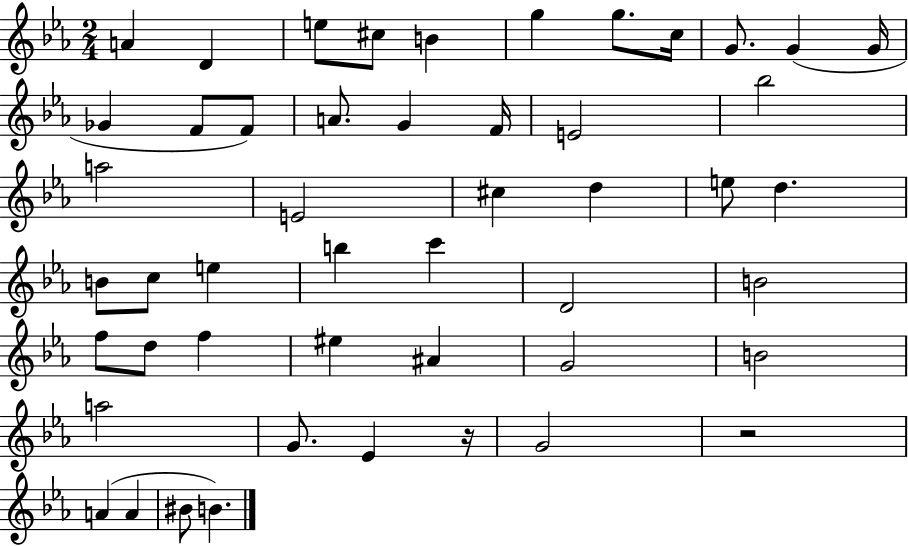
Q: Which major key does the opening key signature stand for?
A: Eb major